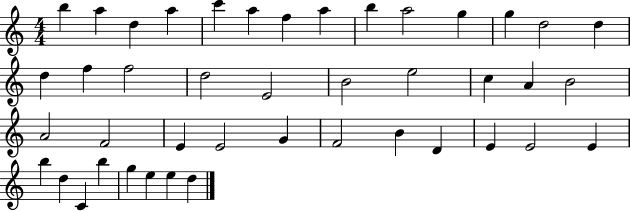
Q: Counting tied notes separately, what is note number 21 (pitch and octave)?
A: E5